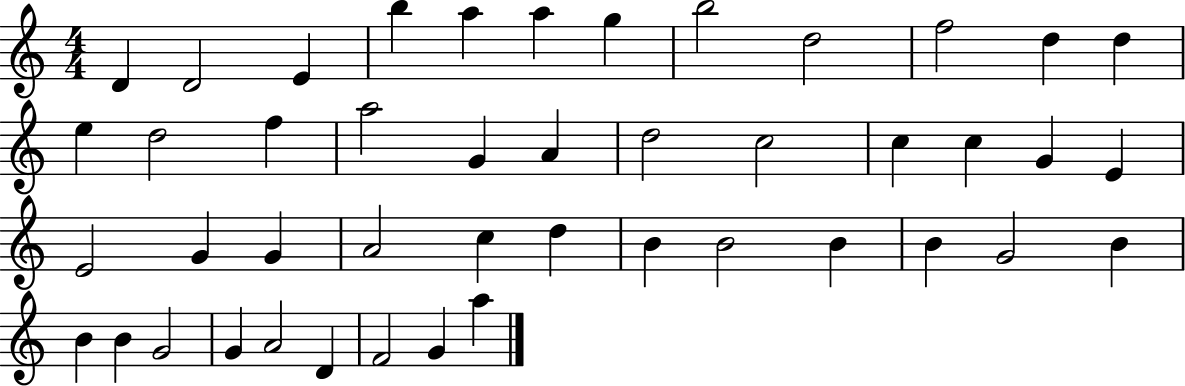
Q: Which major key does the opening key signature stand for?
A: C major